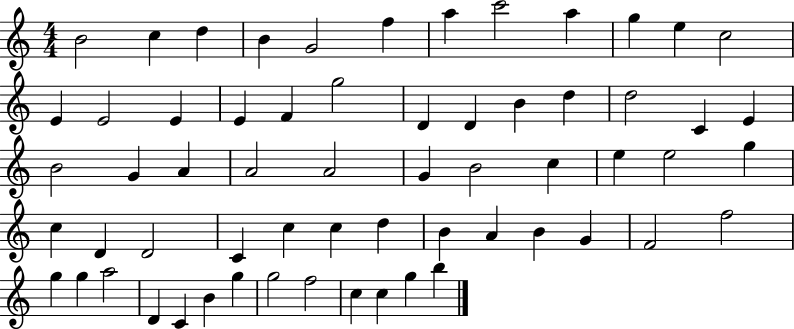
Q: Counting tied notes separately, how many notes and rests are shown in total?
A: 62